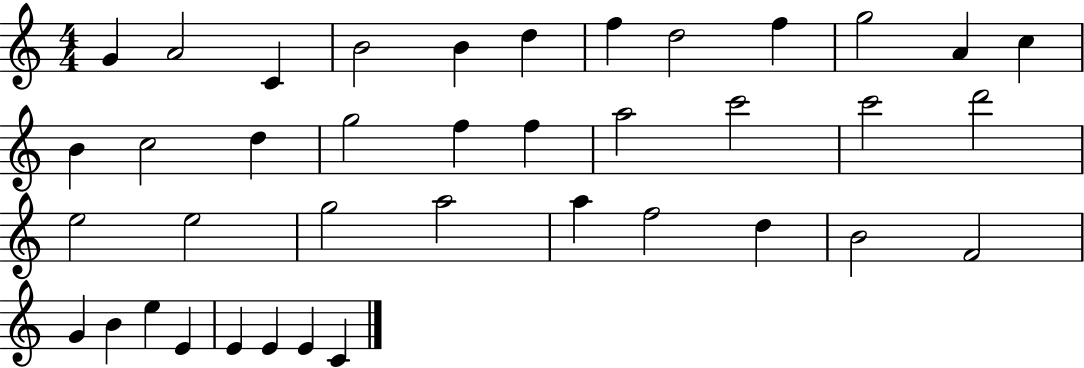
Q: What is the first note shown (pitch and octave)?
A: G4